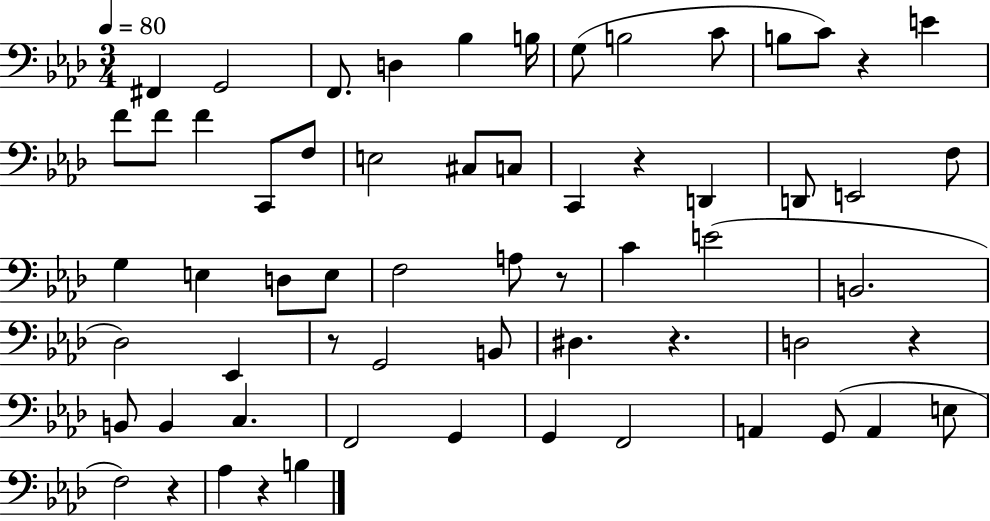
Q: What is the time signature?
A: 3/4